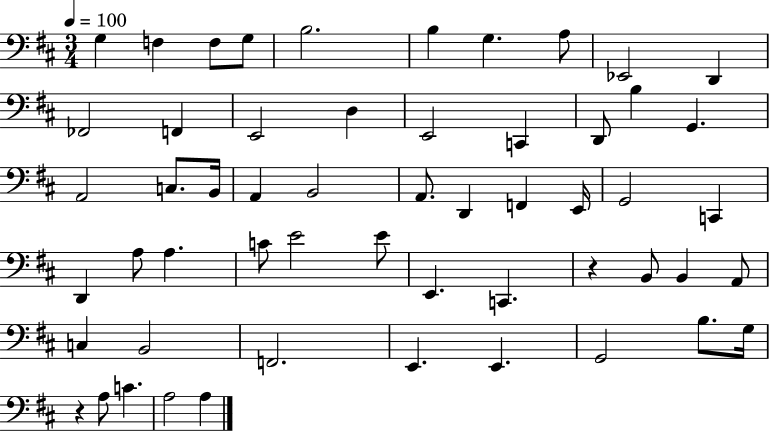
G3/q F3/q F3/e G3/e B3/h. B3/q G3/q. A3/e Eb2/h D2/q Fb2/h F2/q E2/h D3/q E2/h C2/q D2/e B3/q G2/q. A2/h C3/e. B2/s A2/q B2/h A2/e. D2/q F2/q E2/s G2/h C2/q D2/q A3/e A3/q. C4/e E4/h E4/e E2/q. C2/q. R/q B2/e B2/q A2/e C3/q B2/h F2/h. E2/q. E2/q. G2/h B3/e. G3/s R/q A3/e C4/q. A3/h A3/q